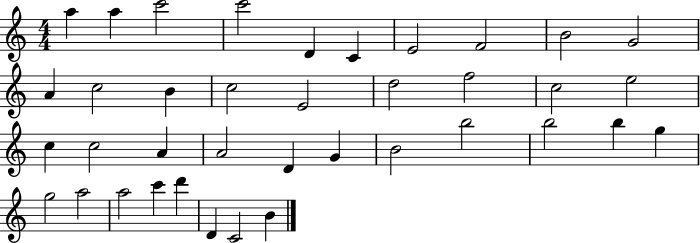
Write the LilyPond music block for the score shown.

{
  \clef treble
  \numericTimeSignature
  \time 4/4
  \key c \major
  a''4 a''4 c'''2 | c'''2 d'4 c'4 | e'2 f'2 | b'2 g'2 | \break a'4 c''2 b'4 | c''2 e'2 | d''2 f''2 | c''2 e''2 | \break c''4 c''2 a'4 | a'2 d'4 g'4 | b'2 b''2 | b''2 b''4 g''4 | \break g''2 a''2 | a''2 c'''4 d'''4 | d'4 c'2 b'4 | \bar "|."
}